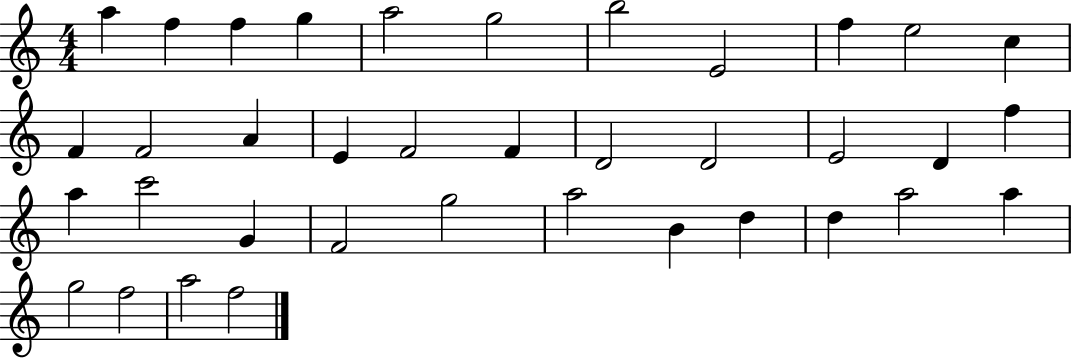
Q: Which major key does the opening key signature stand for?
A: C major